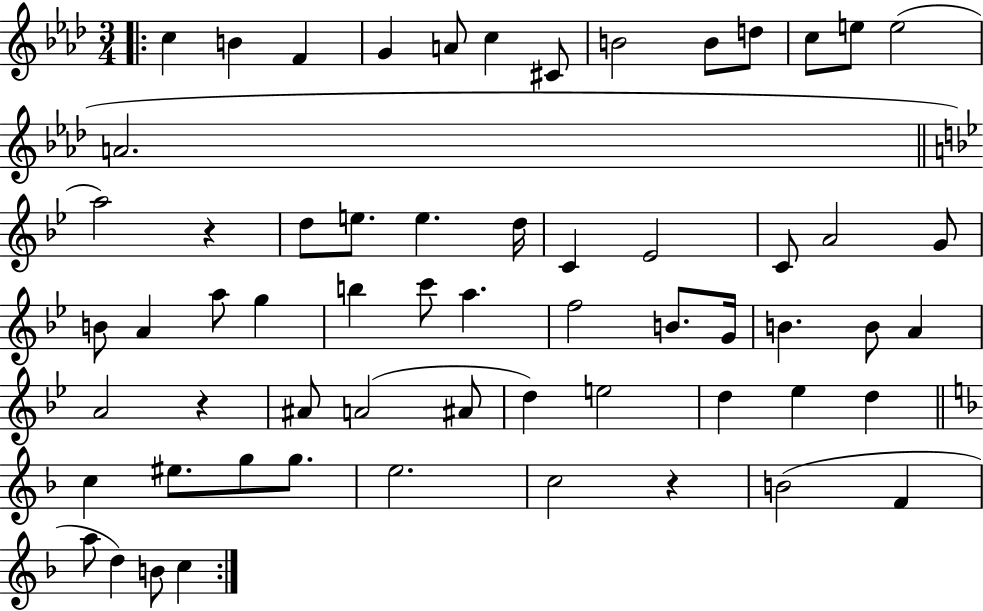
{
  \clef treble
  \numericTimeSignature
  \time 3/4
  \key aes \major
  \repeat volta 2 { \bar ".|:" c''4 b'4 f'4 | g'4 a'8 c''4 cis'8 | b'2 b'8 d''8 | c''8 e''8 e''2( | \break a'2. | \bar "||" \break \key bes \major a''2) r4 | d''8 e''8. e''4. d''16 | c'4 ees'2 | c'8 a'2 g'8 | \break b'8 a'4 a''8 g''4 | b''4 c'''8 a''4. | f''2 b'8. g'16 | b'4. b'8 a'4 | \break a'2 r4 | ais'8 a'2( ais'8 | d''4) e''2 | d''4 ees''4 d''4 | \break \bar "||" \break \key f \major c''4 eis''8. g''8 g''8. | e''2. | c''2 r4 | b'2( f'4 | \break a''8 d''4) b'8 c''4 | }
}